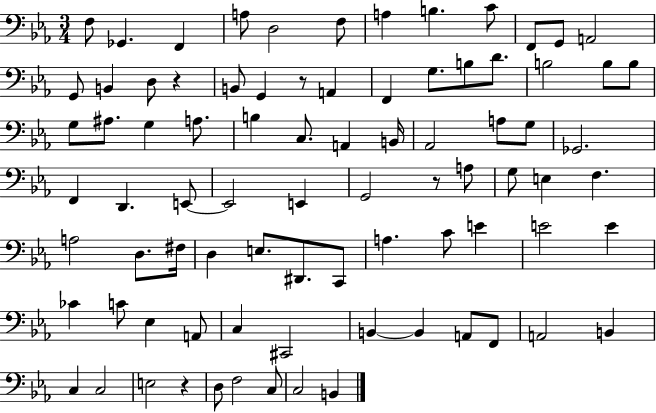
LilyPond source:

{
  \clef bass
  \numericTimeSignature
  \time 3/4
  \key ees \major
  f8 ges,4. f,4 | a8 d2 f8 | a4 b4. c'8 | f,8 g,8 a,2 | \break g,8 b,4 d8 r4 | b,8 g,4 r8 a,4 | f,4 g8. b8 d'8. | b2 b8 b8 | \break g8 ais8. g4 a8. | b4 c8. a,4 b,16 | aes,2 a8 g8 | ges,2. | \break f,4 d,4. e,8~ | e,2 e,4 | g,2 r8 a8 | g8 e4 f4. | \break a2 d8. fis16 | d4 e8. dis,8. c,8 | a4. c'8 e'4 | e'2 e'4 | \break ces'4 c'8 ees4 a,8 | c4 cis,2 | b,4~ b,4 a,8 f,8 | a,2 b,4 | \break c4 c2 | e2 r4 | d8 f2 c8 | c2 b,4 | \break \bar "|."
}